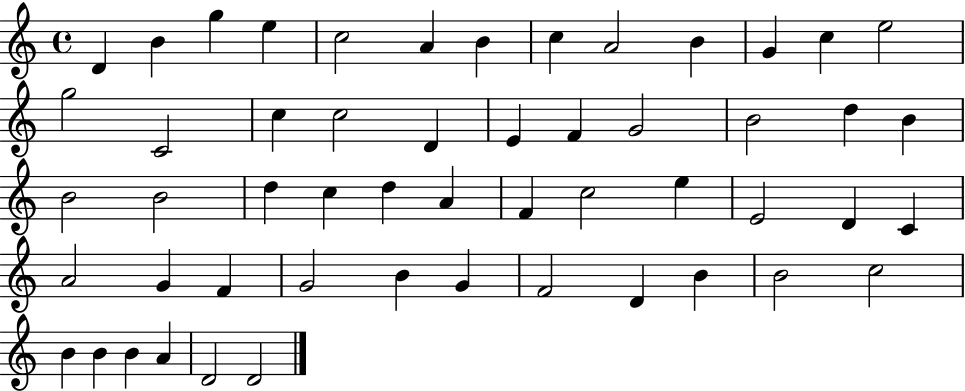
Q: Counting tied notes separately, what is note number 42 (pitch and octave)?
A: G4